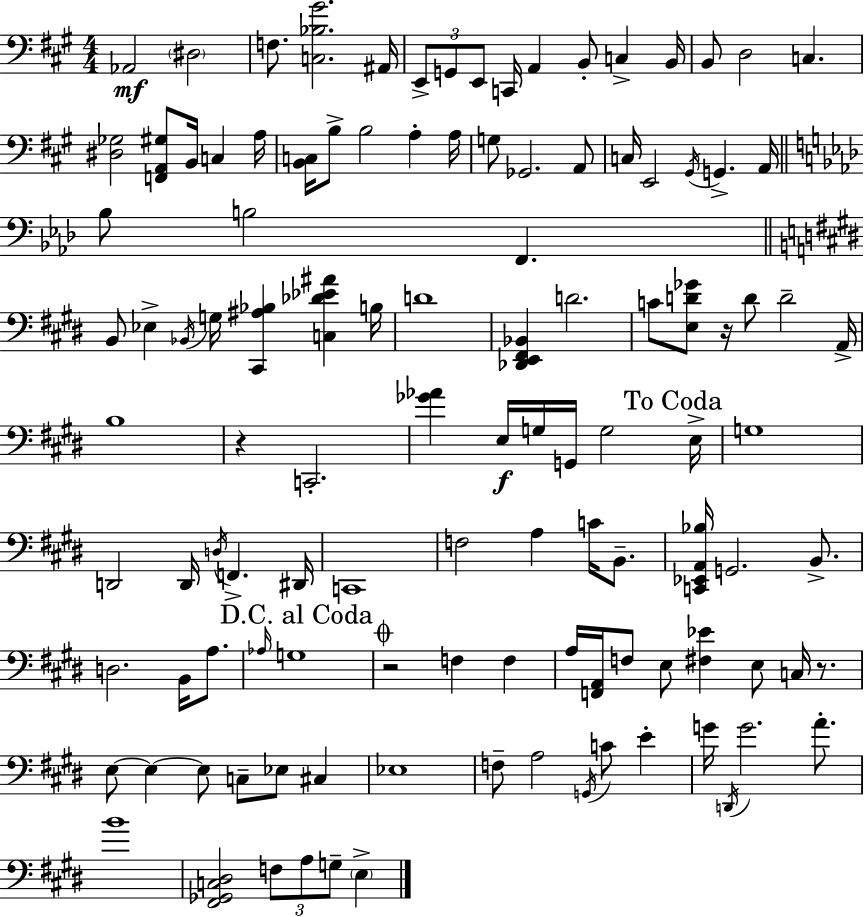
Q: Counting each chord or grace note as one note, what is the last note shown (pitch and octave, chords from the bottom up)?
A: E3